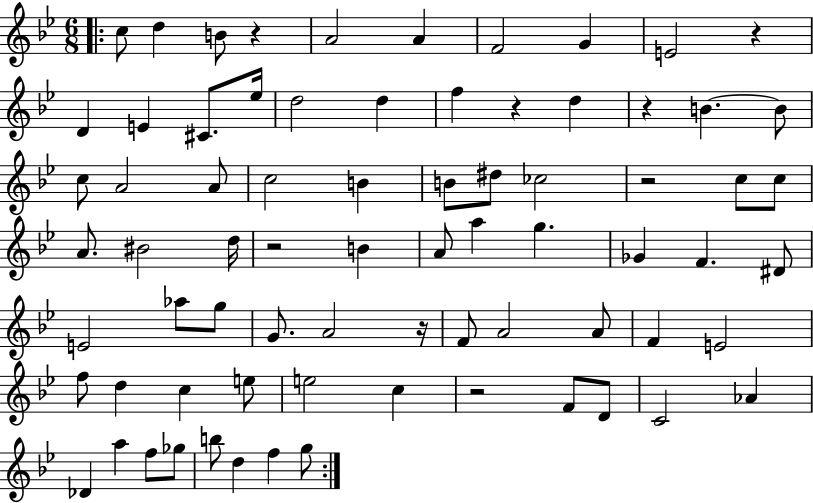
{
  \clef treble
  \numericTimeSignature
  \time 6/8
  \key bes \major
  \repeat volta 2 { \bar ".|:" c''8 d''4 b'8 r4 | a'2 a'4 | f'2 g'4 | e'2 r4 | \break d'4 e'4 cis'8. ees''16 | d''2 d''4 | f''4 r4 d''4 | r4 b'4.~ b'8 | \break c''8 a'2 a'8 | c''2 b'4 | b'8 dis''8 ces''2 | r2 c''8 c''8 | \break a'8. bis'2 d''16 | r2 b'4 | a'8 a''4 g''4. | ges'4 f'4. dis'8 | \break e'2 aes''8 g''8 | g'8. a'2 r16 | f'8 a'2 a'8 | f'4 e'2 | \break f''8 d''4 c''4 e''8 | e''2 c''4 | r2 f'8 d'8 | c'2 aes'4 | \break des'4 a''4 f''8 ges''8 | b''8 d''4 f''4 g''8 | }
}